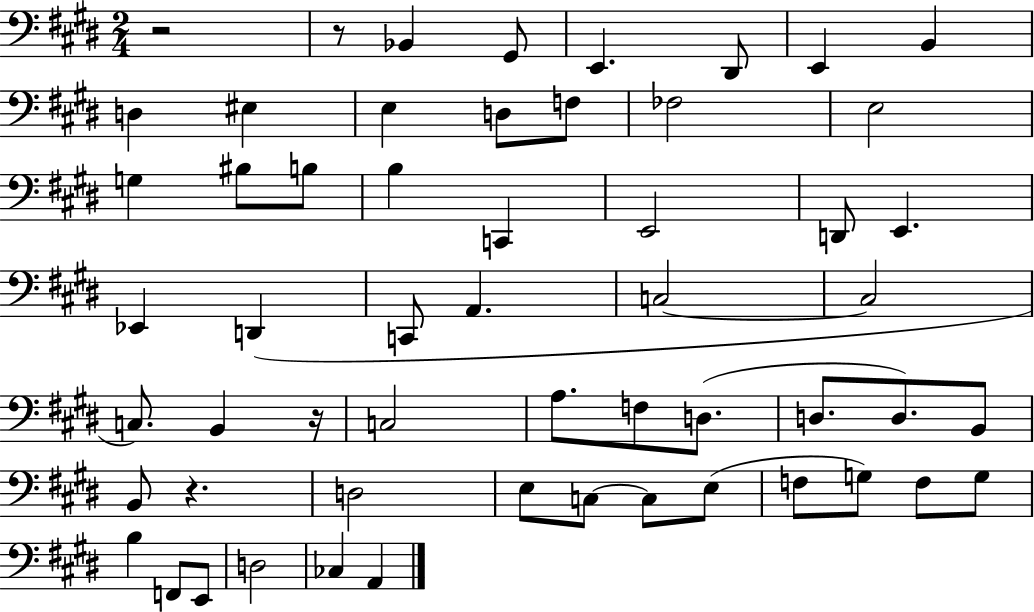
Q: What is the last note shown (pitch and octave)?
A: A2